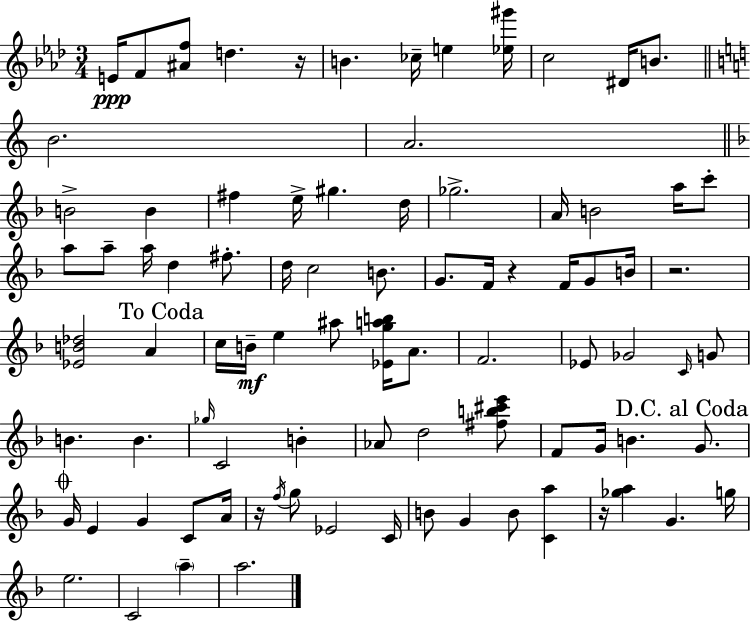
E4/s F4/e [A#4,F5]/e D5/q. R/s B4/q. Cb5/s E5/q [Eb5,G#6]/s C5/h D#4/s B4/e. B4/h. A4/h. B4/h B4/q F#5/q E5/s G#5/q. D5/s Gb5/h. A4/s B4/h A5/s C6/e A5/e A5/e A5/s D5/q F#5/e. D5/s C5/h B4/e. G4/e. F4/s R/q F4/s G4/e B4/s R/h. [Eb4,B4,Db5]/h A4/q C5/s B4/s E5/q A#5/e [Eb4,G5,A5,B5]/s A4/e. F4/h. Eb4/e Gb4/h {C4/s} G4/e B4/q. B4/q. {Gb5/s} C4/h B4/q Ab4/e D5/h [F#5,B5,C#6,E6]/e F4/e G4/s B4/q. G4/e. G4/s E4/q G4/q C4/e A4/s R/s {F5/s} G5/e Eb4/h C4/s B4/e G4/q B4/e [C4,A5]/q R/s [Gb5,A5]/q G4/q. G5/s E5/h. C4/h A5/q A5/h.